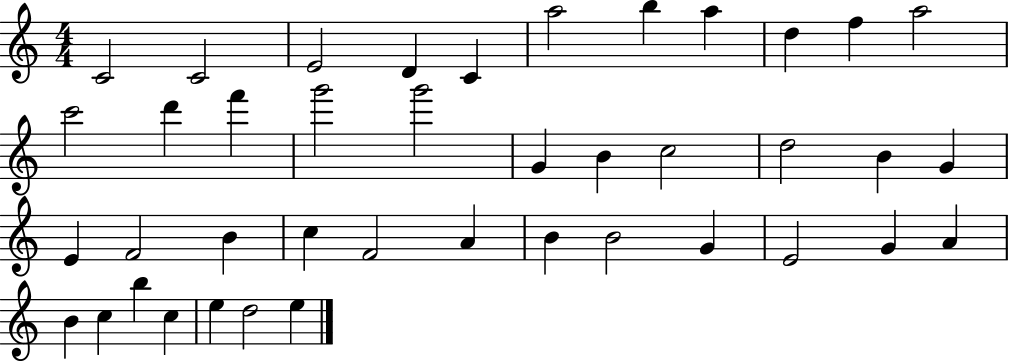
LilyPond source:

{
  \clef treble
  \numericTimeSignature
  \time 4/4
  \key c \major
  c'2 c'2 | e'2 d'4 c'4 | a''2 b''4 a''4 | d''4 f''4 a''2 | \break c'''2 d'''4 f'''4 | g'''2 g'''2 | g'4 b'4 c''2 | d''2 b'4 g'4 | \break e'4 f'2 b'4 | c''4 f'2 a'4 | b'4 b'2 g'4 | e'2 g'4 a'4 | \break b'4 c''4 b''4 c''4 | e''4 d''2 e''4 | \bar "|."
}